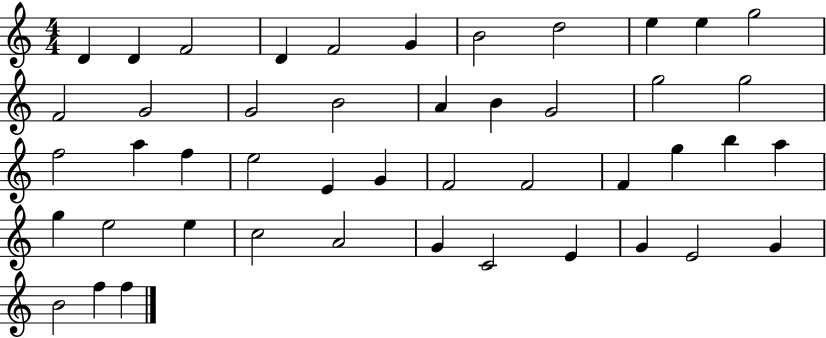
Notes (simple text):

D4/q D4/q F4/h D4/q F4/h G4/q B4/h D5/h E5/q E5/q G5/h F4/h G4/h G4/h B4/h A4/q B4/q G4/h G5/h G5/h F5/h A5/q F5/q E5/h E4/q G4/q F4/h F4/h F4/q G5/q B5/q A5/q G5/q E5/h E5/q C5/h A4/h G4/q C4/h E4/q G4/q E4/h G4/q B4/h F5/q F5/q